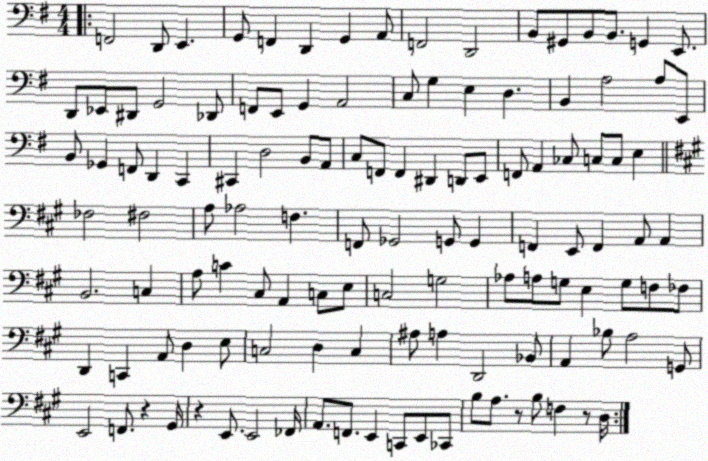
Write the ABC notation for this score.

X:1
T:
M:4/4
L:1/8
K:G clef=bass
|: =F,,4 D,, E,,3 | G,, =F,,2 D,,2 G,,2 A,, | =F,,4 D,,4 | B,, ^G,, B,, B,,3/2 =G,,2 E,,3/2 |
D,, _E,, ^D,, G,,4 _D,, | =F,, E,, G,,2 A,,4 | C, G,2 E,2 D,3 | B,,2 A,4 A, E,, |
B,, _G,,2 =F,, D,,2 C,,2 | ^C,,2 D,4 B,, A,, | C, =F,, =F,,2 ^D,,2 =D,, E,, | =F,, A,,2 _C, =C, =C, E,2 ||
K:A clef=bass
_F,4 ^F,4 | A, _A,4 =F,3 | =F,, _G,,4 =G,, =G,,2 | =F,,2 E,, =F,,2 A,, A,,2 |
B,,6 =C,2 | A, =C2 ^C, A,,2 =C, E, | =C,4 =G,4 | _A, =A, =G, E,2 =G, =F, _F, |
D,,2 =C,,2 A,, D,2 E, | =C,4 D,2 =C,2 | ^A, =A,2 D,,4 _B,, | A,,2 _B, A,4 =G,, |
E,,4 =F,,3/2 z2 G,,/2 | z2 E,,3/2 E,,4 _F,,/2 | A,,3/2 =F,,3/2 E,,2 =C,, E,, _C,, | B, A,3/2 z B, =F,2 z D,/2 :|